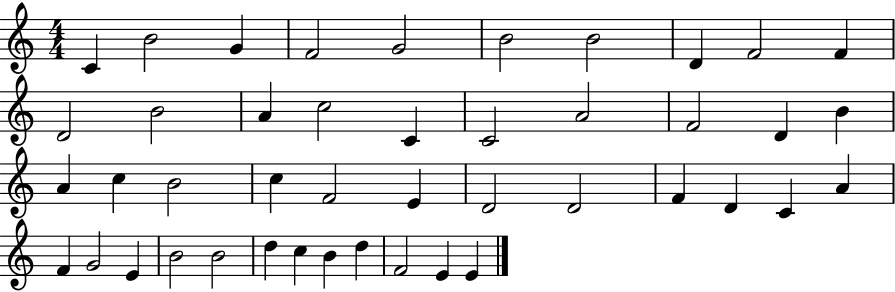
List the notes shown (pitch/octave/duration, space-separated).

C4/q B4/h G4/q F4/h G4/h B4/h B4/h D4/q F4/h F4/q D4/h B4/h A4/q C5/h C4/q C4/h A4/h F4/h D4/q B4/q A4/q C5/q B4/h C5/q F4/h E4/q D4/h D4/h F4/q D4/q C4/q A4/q F4/q G4/h E4/q B4/h B4/h D5/q C5/q B4/q D5/q F4/h E4/q E4/q